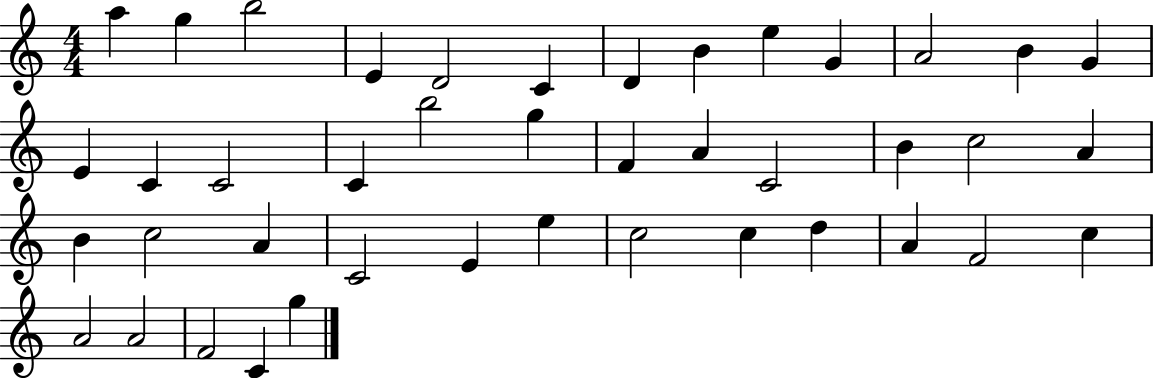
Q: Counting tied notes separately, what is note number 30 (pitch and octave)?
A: E4